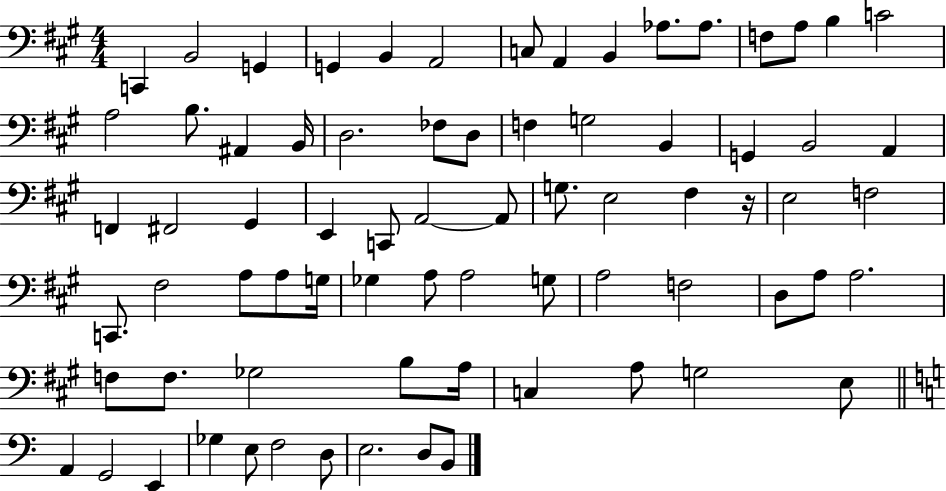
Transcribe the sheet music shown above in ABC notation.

X:1
T:
M:4/4
L:1/8
K:A clef=bass
=C,,2 B,,4 =G,,2 | =G,,2 B,,2 A,,4 | =C, A,,2 B,,2 _A,3/2 _A,3/2 | =F, A, B,2 =C4 |
A,4 B,3/2 ^A,,2 B,,/2 | D,6 _F, D, | =F,2 =G,4 B,,2 | =G,,2 B,,4 A,,2 |
=F,,2 ^F,,4 G,,2 | E,,2 =C,, A,,4- A,, | =G,3/2 E,4 F,2 z/2 | E,4 =F,4 |
=C,,3/2 F,4 A, A, =G,/2 | _G,2 A, A,4 =G, | A,4 =F,4 | D, A, A,6 |
=F, =F,3/2 _G,4 B, A,/2 | =C,2 A, =G,4 E, ||
K:Am clef=bass
A,,2 G,,4 E,,2 | _G,2 E, F,4 D, | E,6 D, B,, |]